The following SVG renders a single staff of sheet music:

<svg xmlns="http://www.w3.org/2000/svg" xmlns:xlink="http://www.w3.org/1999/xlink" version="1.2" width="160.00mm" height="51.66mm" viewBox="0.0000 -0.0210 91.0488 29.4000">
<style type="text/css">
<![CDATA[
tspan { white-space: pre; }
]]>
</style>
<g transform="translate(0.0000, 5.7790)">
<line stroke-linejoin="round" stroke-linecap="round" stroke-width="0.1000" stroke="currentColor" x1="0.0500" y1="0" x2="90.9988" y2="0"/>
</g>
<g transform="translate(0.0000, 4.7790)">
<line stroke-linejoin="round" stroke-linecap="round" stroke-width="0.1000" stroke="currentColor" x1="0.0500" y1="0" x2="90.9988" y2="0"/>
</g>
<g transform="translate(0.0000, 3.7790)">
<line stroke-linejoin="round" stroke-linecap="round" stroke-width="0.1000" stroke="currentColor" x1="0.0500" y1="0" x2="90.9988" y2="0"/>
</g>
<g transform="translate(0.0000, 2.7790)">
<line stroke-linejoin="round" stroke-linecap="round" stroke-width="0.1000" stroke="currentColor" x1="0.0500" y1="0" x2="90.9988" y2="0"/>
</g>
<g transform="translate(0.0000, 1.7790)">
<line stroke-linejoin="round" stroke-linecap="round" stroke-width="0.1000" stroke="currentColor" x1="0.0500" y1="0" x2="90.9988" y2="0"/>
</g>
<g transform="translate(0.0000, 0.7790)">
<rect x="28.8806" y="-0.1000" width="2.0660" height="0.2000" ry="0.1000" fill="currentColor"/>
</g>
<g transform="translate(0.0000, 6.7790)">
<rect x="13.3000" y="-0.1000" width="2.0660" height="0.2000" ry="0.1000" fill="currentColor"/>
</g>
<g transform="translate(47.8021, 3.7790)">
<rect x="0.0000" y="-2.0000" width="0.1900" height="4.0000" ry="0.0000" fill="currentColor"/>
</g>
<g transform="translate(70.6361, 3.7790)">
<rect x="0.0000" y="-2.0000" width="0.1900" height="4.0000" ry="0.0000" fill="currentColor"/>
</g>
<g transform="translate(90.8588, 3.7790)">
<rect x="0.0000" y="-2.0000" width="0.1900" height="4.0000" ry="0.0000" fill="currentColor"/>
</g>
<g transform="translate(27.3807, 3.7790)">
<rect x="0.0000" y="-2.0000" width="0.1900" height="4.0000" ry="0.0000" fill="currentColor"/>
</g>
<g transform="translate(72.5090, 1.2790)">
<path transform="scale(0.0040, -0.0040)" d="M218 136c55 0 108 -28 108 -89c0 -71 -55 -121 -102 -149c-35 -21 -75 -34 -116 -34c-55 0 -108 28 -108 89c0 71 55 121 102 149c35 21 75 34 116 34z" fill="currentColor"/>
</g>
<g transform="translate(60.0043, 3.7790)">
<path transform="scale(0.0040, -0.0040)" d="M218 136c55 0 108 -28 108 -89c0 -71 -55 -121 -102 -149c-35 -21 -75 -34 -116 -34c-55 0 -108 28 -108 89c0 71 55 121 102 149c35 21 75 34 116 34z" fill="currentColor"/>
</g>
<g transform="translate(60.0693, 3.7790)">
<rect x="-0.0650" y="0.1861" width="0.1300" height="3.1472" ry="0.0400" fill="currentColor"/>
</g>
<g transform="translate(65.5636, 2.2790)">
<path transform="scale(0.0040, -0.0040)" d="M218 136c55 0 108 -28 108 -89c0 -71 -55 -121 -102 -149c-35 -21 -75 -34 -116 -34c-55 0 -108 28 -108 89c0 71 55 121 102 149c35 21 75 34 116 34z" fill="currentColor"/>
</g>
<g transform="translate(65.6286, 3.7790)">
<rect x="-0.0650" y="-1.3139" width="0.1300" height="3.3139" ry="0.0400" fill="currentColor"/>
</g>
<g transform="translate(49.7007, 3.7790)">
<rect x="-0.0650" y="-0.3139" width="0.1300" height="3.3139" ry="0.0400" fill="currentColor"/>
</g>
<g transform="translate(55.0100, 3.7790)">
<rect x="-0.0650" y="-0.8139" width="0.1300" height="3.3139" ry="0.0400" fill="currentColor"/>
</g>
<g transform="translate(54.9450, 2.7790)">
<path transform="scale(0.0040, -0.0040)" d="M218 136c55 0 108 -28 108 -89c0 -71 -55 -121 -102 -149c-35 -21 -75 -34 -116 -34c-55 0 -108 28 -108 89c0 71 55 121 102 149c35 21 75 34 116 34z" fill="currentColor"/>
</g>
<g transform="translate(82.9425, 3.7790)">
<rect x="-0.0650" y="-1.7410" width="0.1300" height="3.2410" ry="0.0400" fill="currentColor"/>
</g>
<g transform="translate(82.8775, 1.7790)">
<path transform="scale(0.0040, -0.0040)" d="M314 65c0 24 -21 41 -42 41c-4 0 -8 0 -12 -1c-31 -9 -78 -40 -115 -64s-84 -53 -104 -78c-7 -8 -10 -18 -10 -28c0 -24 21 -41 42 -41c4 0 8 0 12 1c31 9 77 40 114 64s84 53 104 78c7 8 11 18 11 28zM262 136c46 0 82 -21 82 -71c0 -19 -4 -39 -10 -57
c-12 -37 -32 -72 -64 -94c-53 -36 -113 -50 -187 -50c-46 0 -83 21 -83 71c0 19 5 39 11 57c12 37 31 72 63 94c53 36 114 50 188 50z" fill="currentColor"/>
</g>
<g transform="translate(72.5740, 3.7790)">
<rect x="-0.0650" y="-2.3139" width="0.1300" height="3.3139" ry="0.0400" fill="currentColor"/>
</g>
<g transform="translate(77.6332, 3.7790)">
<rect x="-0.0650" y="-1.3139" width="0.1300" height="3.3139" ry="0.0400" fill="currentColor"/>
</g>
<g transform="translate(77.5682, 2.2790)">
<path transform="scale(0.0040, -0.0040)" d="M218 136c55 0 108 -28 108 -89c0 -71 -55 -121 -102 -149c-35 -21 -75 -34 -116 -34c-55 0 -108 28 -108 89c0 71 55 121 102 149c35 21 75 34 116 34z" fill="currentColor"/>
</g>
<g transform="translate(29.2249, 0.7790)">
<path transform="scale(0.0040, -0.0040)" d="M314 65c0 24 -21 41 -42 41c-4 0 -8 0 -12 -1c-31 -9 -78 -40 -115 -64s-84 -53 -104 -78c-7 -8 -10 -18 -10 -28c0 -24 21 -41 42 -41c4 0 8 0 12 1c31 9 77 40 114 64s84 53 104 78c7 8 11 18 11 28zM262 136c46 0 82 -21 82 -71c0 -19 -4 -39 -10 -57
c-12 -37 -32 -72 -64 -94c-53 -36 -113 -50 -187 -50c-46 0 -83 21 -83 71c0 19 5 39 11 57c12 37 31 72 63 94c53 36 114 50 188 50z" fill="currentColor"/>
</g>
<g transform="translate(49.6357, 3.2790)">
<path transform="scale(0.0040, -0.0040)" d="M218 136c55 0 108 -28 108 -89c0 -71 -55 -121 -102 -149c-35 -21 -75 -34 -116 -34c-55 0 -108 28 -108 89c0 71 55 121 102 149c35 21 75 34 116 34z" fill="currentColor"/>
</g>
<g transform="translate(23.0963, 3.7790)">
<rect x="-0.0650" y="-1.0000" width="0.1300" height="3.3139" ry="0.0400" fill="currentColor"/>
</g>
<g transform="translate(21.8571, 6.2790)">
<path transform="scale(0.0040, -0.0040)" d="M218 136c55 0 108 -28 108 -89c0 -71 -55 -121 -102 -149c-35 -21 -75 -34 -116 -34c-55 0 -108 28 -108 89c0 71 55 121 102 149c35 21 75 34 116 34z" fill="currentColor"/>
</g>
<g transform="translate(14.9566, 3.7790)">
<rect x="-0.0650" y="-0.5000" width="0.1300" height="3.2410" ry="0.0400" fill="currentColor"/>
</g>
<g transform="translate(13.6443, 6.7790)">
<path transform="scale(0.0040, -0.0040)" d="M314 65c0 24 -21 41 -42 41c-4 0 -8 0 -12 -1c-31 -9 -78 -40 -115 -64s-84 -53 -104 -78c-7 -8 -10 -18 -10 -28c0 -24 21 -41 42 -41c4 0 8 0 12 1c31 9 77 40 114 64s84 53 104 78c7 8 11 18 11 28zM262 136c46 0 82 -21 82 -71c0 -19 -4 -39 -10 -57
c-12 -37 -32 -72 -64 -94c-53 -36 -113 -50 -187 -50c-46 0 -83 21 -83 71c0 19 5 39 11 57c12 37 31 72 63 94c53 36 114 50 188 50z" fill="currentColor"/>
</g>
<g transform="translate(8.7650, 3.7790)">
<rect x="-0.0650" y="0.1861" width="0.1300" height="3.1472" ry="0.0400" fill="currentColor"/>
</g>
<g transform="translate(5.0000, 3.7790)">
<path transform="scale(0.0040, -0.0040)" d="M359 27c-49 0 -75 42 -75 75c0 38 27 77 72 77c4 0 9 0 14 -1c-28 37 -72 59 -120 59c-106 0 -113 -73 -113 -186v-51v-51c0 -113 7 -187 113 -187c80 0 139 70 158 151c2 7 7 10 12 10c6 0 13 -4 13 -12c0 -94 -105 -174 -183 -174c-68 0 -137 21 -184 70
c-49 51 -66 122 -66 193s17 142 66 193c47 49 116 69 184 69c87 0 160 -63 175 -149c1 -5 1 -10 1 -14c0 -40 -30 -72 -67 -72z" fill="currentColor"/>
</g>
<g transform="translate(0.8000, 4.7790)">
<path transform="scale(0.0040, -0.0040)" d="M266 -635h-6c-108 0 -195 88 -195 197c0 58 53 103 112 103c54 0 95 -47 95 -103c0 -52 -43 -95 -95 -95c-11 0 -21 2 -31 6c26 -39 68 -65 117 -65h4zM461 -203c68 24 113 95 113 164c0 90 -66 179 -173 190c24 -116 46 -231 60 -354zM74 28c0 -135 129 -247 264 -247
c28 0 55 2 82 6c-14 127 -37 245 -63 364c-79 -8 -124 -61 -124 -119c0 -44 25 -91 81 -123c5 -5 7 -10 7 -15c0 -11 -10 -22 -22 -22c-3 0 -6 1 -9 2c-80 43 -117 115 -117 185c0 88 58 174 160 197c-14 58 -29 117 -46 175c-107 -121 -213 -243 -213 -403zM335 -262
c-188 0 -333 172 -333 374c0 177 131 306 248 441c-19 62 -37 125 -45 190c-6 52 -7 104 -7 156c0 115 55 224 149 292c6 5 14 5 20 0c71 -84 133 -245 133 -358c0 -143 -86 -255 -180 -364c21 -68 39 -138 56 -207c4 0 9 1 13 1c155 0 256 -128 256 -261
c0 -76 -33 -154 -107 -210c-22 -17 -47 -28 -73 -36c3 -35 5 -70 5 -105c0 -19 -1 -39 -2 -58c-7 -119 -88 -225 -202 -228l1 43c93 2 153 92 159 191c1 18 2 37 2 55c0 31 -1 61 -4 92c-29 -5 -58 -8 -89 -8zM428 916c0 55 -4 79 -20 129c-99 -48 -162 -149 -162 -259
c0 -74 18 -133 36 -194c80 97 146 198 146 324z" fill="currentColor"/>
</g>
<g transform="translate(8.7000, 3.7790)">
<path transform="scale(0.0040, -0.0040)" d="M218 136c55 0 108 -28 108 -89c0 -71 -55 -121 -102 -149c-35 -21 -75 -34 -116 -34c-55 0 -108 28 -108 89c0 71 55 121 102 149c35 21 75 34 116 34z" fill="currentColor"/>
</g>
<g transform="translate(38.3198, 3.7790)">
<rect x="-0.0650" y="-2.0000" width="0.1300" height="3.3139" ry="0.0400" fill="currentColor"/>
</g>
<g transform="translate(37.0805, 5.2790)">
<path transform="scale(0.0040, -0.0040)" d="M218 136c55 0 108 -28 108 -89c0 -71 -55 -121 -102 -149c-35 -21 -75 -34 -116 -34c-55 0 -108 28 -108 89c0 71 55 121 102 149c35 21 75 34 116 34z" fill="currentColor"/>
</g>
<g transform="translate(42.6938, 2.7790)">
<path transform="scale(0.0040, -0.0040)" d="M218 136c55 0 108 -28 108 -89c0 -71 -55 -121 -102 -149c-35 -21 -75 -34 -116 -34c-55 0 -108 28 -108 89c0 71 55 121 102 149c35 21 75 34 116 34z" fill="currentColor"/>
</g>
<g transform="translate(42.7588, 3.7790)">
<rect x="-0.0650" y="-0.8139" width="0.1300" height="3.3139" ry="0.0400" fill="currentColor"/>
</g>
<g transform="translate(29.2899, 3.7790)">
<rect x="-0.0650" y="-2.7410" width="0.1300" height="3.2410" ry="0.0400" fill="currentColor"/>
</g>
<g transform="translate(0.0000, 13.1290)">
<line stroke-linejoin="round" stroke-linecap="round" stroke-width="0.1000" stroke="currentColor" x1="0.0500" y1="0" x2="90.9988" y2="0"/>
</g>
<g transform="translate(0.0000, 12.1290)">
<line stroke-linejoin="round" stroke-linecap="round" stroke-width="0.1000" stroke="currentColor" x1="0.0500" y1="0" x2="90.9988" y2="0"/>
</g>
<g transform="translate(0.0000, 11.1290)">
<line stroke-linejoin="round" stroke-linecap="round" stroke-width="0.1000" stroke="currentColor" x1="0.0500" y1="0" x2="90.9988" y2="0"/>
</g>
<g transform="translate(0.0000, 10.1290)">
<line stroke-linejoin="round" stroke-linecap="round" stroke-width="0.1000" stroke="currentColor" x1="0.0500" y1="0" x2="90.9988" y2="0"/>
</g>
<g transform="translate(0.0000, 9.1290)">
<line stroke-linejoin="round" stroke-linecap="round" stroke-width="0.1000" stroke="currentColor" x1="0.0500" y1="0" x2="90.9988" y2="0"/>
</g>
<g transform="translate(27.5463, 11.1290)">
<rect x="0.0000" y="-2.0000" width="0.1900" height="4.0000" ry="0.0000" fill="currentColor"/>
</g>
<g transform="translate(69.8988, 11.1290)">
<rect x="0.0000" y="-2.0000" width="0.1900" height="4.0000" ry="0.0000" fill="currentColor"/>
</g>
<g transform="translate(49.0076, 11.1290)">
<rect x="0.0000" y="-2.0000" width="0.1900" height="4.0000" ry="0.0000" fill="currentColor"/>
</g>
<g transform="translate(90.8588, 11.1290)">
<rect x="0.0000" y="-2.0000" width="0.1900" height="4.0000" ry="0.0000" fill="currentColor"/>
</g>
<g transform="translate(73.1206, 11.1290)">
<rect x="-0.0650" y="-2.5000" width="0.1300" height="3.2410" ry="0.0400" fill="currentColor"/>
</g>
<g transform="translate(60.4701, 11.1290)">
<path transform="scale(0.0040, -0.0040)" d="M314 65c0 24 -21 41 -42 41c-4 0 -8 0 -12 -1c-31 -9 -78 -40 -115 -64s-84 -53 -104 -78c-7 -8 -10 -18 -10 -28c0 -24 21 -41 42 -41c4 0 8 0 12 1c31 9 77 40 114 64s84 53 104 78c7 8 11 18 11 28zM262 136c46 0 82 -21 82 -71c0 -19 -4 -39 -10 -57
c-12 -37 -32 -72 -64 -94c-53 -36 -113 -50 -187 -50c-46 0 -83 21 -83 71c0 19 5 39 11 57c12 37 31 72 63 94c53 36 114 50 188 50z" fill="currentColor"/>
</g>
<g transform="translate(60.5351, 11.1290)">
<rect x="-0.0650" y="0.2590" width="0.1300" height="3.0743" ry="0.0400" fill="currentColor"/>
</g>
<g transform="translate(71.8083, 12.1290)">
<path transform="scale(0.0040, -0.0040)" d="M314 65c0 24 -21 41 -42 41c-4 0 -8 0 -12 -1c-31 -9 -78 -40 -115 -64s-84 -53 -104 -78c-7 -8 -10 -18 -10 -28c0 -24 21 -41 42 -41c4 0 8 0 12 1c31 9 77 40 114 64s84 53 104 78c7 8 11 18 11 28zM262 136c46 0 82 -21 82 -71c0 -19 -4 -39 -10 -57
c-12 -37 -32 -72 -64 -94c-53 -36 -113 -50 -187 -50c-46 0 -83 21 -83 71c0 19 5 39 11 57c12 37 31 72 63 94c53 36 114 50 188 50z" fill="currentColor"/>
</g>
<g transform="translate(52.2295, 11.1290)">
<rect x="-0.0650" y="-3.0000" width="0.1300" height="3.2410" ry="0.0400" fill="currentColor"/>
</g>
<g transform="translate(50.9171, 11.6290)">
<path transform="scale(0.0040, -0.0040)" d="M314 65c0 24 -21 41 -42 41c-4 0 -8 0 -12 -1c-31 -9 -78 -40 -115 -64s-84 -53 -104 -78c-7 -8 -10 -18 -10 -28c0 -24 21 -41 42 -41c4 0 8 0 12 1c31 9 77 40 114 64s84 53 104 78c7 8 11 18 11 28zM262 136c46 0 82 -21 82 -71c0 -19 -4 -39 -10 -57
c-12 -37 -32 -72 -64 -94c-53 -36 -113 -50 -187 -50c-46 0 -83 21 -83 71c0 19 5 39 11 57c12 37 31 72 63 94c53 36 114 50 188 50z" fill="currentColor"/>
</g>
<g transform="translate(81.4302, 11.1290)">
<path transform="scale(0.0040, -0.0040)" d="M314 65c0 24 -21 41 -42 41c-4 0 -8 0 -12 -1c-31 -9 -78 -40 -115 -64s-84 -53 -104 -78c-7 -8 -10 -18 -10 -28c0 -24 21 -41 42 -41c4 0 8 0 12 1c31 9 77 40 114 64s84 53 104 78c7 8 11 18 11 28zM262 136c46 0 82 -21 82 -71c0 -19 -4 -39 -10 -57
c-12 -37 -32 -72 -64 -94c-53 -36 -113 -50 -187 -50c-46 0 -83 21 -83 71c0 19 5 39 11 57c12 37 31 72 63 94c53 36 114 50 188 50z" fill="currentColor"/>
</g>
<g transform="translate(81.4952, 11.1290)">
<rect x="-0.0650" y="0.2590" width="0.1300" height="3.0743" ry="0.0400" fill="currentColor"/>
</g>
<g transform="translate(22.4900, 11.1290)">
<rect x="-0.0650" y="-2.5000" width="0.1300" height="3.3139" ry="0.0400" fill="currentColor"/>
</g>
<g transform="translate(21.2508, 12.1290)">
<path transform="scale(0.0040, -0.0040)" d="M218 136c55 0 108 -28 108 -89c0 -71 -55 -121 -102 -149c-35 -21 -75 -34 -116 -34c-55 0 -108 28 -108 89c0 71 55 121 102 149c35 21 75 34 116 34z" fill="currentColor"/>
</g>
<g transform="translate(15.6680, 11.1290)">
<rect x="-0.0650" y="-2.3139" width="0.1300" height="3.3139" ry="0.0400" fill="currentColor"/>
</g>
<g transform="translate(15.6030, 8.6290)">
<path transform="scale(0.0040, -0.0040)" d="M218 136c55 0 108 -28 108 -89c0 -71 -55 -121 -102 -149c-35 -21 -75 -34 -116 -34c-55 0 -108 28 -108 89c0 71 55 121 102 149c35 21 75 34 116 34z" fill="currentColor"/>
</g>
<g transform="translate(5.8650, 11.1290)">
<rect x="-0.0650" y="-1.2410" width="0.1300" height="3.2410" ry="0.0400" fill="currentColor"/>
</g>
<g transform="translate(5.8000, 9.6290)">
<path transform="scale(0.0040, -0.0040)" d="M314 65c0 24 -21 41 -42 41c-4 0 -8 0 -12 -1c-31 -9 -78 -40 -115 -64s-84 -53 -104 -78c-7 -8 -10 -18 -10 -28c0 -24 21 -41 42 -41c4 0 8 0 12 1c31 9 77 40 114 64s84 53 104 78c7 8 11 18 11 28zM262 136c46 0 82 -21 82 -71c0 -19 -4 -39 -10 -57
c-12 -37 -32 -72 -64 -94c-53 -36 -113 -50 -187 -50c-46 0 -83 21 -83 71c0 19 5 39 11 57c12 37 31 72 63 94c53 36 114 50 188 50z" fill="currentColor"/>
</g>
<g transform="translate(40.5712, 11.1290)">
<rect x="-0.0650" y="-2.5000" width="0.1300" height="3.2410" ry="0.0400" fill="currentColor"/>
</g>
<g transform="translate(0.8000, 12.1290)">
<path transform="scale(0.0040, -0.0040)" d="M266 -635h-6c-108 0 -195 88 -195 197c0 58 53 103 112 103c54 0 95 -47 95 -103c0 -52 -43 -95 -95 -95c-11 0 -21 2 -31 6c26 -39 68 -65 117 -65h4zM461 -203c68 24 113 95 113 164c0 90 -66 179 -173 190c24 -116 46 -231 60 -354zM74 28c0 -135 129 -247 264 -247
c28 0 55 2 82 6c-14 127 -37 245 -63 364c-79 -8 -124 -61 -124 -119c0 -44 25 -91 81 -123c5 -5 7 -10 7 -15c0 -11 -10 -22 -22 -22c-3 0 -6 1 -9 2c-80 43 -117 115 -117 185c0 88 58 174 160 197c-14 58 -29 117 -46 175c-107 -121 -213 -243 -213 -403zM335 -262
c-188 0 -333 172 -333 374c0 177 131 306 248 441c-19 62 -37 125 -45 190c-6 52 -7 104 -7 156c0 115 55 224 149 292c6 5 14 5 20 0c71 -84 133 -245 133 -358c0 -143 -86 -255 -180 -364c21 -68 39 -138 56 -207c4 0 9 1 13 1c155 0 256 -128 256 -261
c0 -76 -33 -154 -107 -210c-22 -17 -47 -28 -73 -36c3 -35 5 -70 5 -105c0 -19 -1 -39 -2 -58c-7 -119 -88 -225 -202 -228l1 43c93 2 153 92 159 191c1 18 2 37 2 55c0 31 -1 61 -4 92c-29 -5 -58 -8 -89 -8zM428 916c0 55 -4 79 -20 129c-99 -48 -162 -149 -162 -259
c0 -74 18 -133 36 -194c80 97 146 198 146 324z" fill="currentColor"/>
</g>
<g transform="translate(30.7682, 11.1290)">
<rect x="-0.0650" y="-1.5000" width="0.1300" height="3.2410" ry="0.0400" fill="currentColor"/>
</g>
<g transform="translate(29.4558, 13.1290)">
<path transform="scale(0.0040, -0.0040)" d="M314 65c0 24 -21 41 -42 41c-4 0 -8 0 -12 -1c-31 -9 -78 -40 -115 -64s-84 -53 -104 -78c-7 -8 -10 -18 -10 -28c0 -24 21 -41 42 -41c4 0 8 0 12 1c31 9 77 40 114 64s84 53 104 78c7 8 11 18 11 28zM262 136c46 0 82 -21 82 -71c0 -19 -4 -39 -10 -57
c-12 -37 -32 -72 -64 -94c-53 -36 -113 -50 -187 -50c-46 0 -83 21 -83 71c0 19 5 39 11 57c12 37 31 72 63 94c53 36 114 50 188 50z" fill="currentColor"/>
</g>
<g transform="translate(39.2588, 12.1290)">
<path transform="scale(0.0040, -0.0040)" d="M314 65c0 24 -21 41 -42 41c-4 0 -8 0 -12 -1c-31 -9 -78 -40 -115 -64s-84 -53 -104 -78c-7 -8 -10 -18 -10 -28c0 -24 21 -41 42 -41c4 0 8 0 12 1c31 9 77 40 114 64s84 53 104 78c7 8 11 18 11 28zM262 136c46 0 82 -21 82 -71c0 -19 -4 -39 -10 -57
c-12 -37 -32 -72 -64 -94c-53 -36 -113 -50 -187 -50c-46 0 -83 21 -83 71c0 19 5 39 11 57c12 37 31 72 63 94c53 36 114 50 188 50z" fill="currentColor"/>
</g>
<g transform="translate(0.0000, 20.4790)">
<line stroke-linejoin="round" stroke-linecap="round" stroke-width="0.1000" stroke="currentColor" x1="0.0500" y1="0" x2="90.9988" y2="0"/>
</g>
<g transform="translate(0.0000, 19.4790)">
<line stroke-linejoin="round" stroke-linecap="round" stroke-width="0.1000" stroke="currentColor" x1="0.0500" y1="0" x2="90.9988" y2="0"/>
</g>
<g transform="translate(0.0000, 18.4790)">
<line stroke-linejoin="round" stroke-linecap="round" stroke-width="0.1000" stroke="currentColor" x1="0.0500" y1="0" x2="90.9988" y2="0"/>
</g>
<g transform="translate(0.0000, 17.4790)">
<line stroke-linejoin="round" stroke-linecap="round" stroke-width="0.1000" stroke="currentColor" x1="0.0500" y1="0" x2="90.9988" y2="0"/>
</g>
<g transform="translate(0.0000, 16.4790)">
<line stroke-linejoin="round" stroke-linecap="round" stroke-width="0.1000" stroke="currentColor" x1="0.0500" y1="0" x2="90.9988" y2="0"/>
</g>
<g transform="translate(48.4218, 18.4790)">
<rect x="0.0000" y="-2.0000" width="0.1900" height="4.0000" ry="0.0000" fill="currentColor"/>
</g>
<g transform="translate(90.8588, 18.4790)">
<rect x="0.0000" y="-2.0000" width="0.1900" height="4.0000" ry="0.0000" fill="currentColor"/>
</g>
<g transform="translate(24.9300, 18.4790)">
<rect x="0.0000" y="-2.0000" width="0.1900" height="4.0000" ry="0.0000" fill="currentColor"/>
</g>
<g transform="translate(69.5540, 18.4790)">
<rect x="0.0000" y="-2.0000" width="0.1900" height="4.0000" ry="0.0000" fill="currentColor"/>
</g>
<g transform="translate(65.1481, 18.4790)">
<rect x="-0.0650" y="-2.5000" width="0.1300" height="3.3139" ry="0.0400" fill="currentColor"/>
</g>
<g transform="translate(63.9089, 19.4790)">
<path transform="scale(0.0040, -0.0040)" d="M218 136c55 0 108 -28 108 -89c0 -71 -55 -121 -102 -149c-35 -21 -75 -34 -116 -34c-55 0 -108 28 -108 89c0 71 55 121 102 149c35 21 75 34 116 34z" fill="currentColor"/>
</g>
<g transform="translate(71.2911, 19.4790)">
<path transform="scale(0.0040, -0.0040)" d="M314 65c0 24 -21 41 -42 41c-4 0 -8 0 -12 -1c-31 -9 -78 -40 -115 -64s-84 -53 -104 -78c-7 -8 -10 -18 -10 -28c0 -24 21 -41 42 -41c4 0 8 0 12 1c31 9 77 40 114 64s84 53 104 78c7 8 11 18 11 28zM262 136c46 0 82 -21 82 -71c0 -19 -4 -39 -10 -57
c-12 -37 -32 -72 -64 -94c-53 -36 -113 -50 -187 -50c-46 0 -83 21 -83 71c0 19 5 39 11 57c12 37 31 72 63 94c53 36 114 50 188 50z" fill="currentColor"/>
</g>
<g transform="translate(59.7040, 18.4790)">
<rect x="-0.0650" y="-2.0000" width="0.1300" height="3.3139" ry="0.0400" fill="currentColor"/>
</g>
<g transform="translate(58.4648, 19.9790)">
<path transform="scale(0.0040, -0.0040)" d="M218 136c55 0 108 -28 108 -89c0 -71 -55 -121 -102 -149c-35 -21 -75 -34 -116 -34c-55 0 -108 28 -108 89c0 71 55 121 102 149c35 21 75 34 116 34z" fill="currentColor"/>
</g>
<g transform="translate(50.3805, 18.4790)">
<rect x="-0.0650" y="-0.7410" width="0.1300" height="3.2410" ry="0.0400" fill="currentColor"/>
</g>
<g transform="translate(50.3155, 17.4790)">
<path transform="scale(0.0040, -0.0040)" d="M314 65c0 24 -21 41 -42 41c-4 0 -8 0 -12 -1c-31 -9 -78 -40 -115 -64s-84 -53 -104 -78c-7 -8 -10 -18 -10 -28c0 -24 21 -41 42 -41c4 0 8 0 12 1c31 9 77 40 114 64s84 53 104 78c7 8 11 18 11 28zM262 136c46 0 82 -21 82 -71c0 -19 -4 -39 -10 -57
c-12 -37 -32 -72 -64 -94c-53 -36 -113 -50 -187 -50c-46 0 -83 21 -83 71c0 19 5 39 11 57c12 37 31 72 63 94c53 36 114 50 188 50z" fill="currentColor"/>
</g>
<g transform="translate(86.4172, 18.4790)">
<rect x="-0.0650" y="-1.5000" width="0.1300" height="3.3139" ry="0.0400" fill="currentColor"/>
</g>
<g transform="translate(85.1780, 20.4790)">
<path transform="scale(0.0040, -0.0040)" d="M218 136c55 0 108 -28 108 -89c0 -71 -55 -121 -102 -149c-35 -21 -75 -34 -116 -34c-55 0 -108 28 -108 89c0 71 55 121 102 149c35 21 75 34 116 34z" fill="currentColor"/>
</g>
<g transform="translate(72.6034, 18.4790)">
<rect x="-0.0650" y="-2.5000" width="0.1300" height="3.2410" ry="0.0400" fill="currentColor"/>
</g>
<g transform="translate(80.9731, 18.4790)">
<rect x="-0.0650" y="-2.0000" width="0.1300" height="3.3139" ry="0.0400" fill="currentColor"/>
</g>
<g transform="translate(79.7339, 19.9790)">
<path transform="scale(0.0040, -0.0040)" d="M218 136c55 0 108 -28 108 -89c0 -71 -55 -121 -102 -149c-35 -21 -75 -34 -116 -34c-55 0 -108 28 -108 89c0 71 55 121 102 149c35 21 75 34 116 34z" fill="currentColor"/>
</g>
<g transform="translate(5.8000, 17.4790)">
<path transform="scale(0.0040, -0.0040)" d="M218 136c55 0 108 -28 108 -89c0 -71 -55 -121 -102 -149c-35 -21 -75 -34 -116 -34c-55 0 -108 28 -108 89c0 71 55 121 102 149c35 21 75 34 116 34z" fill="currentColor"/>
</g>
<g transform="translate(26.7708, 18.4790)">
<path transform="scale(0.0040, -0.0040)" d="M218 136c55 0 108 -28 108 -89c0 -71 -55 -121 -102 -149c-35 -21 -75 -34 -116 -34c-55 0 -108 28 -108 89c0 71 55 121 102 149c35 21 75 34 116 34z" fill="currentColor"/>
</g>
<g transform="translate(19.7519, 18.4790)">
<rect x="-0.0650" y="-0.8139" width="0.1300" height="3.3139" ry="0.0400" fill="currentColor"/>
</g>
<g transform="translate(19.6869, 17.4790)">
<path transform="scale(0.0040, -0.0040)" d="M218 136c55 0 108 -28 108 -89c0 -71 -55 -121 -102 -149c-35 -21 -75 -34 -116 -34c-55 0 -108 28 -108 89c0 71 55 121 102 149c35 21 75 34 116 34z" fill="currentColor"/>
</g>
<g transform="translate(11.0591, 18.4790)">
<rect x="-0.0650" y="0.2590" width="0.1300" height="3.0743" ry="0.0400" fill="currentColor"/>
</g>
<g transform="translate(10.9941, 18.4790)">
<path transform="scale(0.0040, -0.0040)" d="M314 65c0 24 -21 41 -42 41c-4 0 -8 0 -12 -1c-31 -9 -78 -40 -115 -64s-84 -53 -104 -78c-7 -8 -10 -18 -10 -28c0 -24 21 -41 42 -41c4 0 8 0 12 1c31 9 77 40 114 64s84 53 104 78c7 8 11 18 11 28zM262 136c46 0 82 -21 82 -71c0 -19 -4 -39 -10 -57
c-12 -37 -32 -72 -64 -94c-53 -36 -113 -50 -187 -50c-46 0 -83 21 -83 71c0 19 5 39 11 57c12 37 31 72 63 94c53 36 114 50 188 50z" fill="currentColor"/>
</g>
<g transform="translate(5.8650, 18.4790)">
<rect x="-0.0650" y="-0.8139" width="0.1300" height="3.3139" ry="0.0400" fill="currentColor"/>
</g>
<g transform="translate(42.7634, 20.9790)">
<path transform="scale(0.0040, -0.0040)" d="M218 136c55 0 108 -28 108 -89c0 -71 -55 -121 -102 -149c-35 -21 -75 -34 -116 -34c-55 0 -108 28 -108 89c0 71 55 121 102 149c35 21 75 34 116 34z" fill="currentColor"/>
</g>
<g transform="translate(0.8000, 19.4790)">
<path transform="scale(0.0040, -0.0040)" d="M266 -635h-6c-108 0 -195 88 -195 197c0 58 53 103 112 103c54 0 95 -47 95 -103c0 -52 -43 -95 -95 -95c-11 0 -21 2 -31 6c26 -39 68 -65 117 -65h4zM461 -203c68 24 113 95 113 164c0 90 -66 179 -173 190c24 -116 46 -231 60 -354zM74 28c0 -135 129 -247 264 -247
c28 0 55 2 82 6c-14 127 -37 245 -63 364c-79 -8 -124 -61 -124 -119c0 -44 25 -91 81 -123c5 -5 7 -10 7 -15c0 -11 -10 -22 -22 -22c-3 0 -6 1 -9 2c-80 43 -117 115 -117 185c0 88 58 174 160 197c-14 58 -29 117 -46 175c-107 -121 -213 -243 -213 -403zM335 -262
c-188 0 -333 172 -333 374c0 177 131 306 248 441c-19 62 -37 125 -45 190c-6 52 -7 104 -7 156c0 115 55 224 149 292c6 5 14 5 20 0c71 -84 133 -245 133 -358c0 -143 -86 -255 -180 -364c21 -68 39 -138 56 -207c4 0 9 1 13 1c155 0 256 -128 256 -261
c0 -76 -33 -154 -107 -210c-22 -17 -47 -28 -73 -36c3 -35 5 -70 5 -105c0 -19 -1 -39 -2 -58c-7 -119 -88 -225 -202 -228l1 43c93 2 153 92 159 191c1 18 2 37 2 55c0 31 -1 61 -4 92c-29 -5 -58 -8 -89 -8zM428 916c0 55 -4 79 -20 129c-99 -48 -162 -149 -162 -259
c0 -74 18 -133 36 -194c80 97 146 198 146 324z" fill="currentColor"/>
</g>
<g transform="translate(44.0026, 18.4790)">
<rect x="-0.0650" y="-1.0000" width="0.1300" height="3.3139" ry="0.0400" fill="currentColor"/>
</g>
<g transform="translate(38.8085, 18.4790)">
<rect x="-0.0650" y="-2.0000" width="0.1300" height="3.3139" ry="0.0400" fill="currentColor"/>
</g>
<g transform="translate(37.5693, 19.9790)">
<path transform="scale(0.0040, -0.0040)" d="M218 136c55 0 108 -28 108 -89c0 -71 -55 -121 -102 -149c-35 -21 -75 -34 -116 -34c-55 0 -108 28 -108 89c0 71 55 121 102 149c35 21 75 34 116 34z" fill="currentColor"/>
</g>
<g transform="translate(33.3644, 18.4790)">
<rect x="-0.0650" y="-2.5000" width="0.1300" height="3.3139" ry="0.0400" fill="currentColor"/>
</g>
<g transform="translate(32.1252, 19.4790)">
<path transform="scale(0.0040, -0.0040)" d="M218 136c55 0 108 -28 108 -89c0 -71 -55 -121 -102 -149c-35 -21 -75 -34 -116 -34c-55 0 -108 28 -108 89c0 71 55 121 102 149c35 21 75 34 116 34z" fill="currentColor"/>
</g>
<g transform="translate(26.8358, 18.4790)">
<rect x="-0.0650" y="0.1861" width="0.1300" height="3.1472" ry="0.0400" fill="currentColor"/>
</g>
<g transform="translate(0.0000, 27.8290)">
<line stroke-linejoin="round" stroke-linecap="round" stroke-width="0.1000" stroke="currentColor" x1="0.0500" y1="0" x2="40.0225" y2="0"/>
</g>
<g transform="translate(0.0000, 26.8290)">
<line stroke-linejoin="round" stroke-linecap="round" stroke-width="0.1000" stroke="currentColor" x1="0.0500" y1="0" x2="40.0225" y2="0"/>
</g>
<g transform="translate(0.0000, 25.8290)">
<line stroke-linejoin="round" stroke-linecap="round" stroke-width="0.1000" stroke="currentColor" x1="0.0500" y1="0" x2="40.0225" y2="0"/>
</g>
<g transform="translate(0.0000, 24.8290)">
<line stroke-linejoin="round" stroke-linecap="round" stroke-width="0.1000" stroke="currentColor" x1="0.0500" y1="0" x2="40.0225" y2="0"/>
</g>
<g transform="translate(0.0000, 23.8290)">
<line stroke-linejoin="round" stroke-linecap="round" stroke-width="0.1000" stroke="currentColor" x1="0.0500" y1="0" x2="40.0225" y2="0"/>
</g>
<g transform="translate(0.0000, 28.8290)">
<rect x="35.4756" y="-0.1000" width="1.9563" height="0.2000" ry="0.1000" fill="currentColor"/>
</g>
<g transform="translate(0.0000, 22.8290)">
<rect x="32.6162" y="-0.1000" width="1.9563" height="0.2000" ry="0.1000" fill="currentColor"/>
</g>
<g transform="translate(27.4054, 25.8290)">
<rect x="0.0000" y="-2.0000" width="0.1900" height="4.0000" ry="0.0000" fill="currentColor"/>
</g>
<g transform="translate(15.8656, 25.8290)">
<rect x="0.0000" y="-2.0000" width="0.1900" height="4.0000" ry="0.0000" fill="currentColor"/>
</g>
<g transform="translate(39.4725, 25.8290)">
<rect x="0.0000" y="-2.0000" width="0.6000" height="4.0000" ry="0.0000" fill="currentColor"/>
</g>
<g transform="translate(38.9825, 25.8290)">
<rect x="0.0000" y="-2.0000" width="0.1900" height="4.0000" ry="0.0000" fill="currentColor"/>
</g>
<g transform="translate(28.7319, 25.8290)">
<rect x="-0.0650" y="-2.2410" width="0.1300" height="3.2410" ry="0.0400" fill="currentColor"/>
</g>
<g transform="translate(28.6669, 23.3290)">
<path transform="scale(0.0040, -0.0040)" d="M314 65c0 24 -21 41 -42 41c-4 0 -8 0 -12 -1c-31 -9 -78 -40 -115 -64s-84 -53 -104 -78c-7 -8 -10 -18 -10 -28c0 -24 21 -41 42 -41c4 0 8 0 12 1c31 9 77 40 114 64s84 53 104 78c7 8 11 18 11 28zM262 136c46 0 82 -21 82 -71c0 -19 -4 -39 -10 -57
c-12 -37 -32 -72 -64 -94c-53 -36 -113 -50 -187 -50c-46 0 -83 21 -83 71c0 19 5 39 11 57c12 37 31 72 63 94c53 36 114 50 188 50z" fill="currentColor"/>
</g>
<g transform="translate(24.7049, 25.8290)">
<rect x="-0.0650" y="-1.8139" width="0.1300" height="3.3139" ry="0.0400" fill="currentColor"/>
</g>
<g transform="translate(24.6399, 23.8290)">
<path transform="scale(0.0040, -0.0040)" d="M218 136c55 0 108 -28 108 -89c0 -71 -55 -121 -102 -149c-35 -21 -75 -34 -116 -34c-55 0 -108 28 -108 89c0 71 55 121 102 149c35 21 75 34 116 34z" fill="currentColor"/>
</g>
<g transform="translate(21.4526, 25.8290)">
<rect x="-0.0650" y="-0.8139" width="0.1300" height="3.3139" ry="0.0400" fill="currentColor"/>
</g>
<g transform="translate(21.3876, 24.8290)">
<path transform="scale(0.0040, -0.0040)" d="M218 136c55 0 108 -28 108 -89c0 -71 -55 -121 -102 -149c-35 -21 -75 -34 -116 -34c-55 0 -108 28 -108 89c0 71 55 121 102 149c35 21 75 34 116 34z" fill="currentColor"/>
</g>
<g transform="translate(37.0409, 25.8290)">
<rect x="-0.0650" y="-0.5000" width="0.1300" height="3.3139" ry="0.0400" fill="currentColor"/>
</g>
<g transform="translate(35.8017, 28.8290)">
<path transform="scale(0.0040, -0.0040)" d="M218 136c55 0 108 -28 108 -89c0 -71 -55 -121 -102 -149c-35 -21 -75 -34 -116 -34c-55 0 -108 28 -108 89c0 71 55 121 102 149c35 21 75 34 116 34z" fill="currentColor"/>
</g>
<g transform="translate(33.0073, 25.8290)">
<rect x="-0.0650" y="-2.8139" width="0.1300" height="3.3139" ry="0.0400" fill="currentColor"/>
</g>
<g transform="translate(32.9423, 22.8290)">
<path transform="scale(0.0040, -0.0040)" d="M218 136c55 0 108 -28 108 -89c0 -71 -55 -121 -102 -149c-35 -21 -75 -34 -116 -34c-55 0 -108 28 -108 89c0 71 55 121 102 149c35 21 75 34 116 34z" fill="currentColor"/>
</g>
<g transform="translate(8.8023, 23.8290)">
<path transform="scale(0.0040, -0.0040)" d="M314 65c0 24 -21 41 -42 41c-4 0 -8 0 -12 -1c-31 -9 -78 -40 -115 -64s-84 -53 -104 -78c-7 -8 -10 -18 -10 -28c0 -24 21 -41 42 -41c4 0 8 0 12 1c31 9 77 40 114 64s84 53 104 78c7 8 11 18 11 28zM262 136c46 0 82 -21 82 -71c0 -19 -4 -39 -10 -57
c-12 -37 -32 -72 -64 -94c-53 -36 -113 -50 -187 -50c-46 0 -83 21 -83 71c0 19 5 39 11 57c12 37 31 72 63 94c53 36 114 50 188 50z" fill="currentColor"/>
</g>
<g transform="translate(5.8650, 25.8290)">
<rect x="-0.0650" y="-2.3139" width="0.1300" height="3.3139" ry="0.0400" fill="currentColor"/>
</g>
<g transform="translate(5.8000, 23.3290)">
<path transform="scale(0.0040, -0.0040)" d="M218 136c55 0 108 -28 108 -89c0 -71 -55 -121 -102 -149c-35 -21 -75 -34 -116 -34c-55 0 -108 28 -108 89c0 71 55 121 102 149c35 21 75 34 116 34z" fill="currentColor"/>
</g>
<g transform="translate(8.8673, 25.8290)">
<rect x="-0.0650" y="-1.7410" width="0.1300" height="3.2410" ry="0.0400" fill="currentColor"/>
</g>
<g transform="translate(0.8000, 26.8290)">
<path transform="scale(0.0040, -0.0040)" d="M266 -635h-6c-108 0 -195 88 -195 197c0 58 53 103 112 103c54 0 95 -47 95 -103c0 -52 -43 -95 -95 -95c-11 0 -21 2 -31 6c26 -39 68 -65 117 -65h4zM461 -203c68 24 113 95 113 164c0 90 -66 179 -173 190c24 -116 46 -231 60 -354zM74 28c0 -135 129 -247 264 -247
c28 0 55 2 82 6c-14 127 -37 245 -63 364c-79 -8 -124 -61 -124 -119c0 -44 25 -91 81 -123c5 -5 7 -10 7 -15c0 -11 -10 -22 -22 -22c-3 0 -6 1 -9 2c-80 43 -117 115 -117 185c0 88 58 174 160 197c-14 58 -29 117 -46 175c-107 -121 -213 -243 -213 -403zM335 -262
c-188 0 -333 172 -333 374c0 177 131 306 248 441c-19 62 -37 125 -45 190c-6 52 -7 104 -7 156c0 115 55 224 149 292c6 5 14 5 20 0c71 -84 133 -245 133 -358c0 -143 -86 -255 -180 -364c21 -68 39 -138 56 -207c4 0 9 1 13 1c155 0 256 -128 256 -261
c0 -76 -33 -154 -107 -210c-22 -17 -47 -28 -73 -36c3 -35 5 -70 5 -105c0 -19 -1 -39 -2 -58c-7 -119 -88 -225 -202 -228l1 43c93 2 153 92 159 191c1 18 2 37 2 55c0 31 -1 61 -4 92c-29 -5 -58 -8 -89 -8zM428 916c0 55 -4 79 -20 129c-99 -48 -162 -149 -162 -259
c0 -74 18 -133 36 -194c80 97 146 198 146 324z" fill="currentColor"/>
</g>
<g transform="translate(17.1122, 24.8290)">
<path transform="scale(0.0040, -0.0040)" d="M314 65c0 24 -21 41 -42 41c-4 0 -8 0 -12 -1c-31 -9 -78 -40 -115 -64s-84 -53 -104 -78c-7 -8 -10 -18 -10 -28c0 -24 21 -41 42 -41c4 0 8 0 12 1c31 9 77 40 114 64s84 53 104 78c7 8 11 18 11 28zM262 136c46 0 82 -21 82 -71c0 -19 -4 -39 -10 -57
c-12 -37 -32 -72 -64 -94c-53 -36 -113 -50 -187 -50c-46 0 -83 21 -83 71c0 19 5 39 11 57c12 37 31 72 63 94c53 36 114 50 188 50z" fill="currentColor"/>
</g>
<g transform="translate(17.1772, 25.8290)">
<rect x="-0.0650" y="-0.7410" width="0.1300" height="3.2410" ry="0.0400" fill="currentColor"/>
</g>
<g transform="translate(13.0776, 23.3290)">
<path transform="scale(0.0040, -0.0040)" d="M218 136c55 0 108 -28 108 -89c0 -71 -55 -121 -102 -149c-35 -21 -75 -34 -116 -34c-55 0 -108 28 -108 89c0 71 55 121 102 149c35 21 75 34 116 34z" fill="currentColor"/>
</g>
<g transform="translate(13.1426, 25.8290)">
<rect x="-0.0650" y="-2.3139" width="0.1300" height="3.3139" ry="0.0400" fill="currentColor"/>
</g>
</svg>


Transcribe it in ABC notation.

X:1
T:
M:C
L:1/8
K:C
B2 C4 D2 | a4 F2 d2 | c2 d2 B2 e2 | g2 e2 f4 |
e4 g2 G2 | E4 G4 | A4 B4 | G4 B4 |
d2 B4 d2 | B2 G2 F2 D2 | d4 F2 G2 | G4 F2 E2 |
g2 f4 g2 | d4 d2 f2 | g4 a2 C2 |]